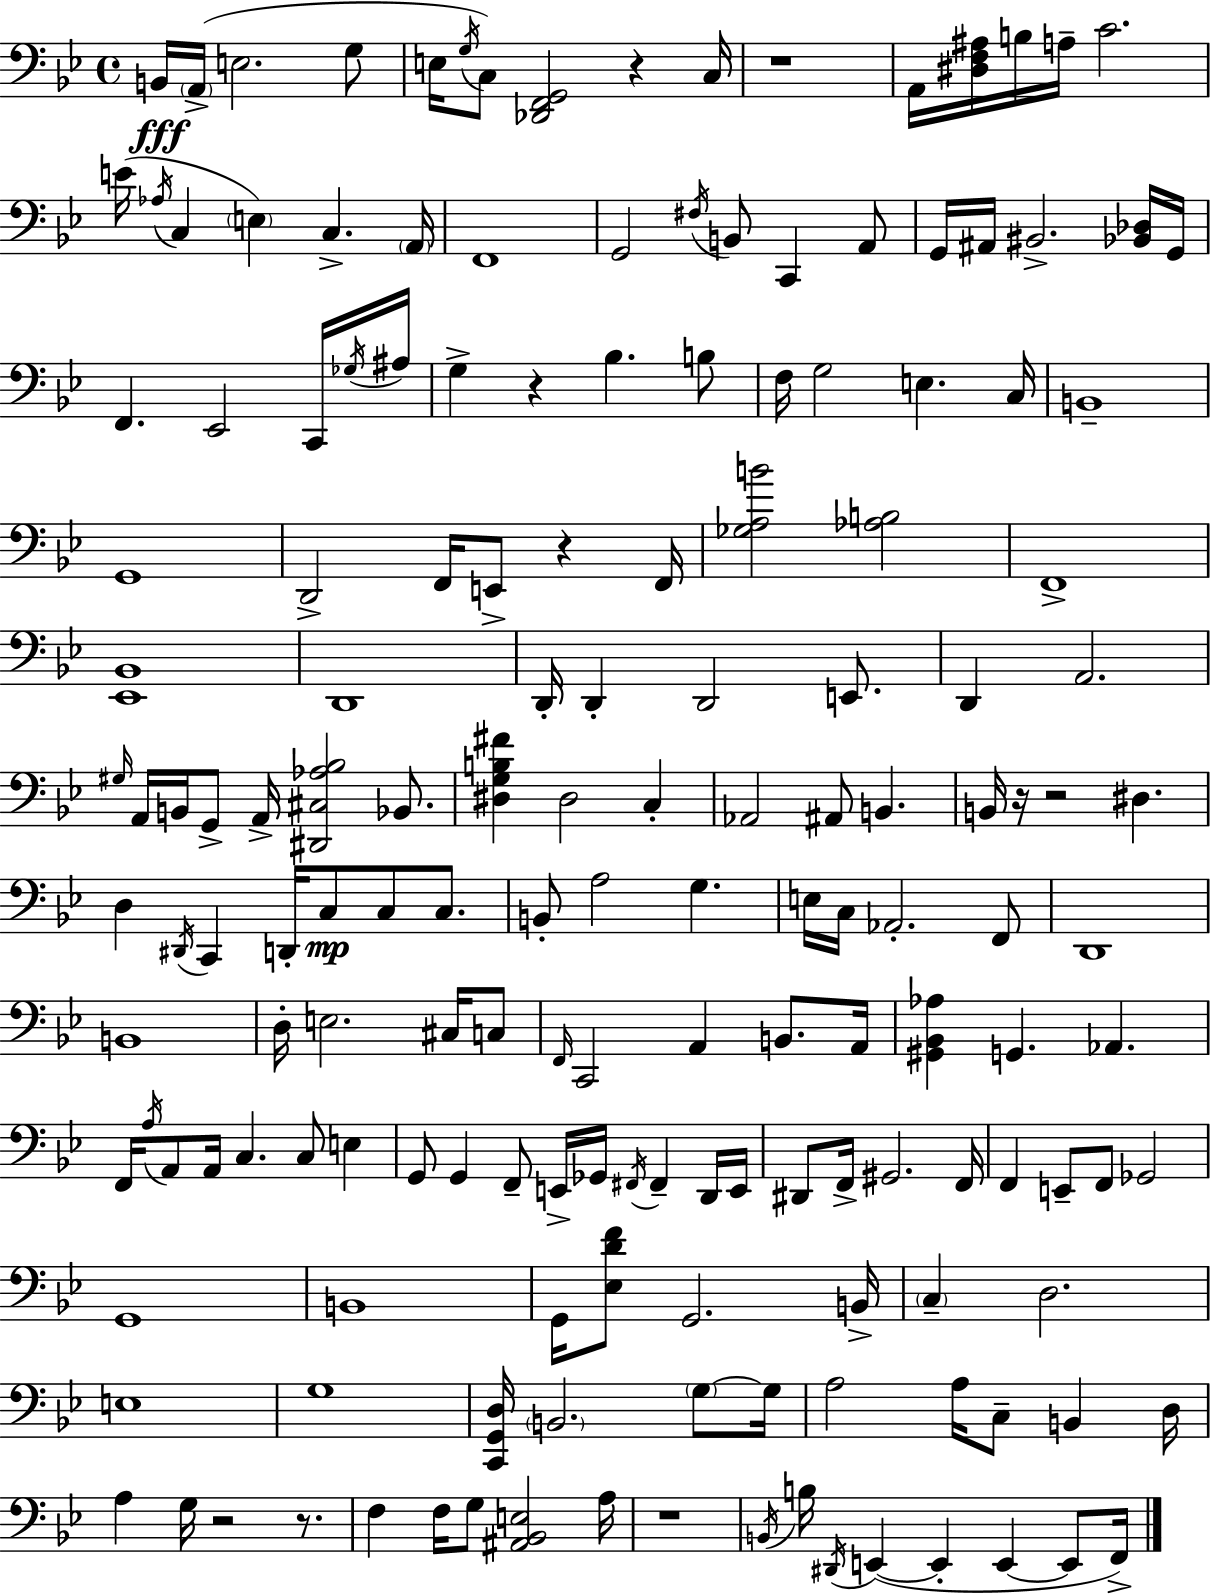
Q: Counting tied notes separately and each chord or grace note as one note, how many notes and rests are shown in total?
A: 170